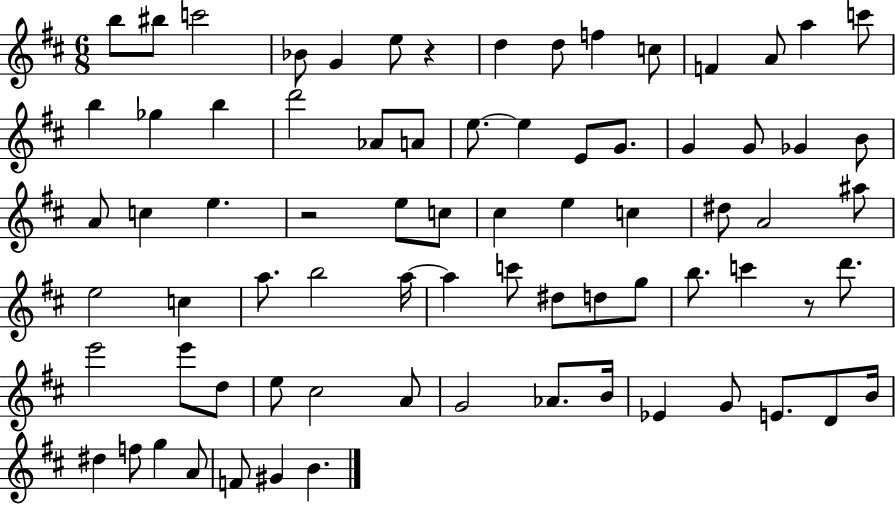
X:1
T:
M:6/8
L:1/8
K:D
b ^b =c'4 | _B G2 e z2 | d2 d =f2 =c | =F2 A a2 =c' |
b2 _g2 b2 | d'4 _A =A | e3/2- e2 E G3/2 | G2 G _G2 B |
A =c2 e3 | z4 e =c | c2 e2 =c2 | ^d A4 ^a |
e4 =c2 | a3/2 b4 a/2- | a2 =c' ^d =d g | b3/2 =c'2 z d'3/2 |
e'4 e' d | e c4 A | G4 _A3/2 B/2 | _E2 G =E3/2 D B/2 |
^d2 =f g2 A | =F ^G2 B3 |]